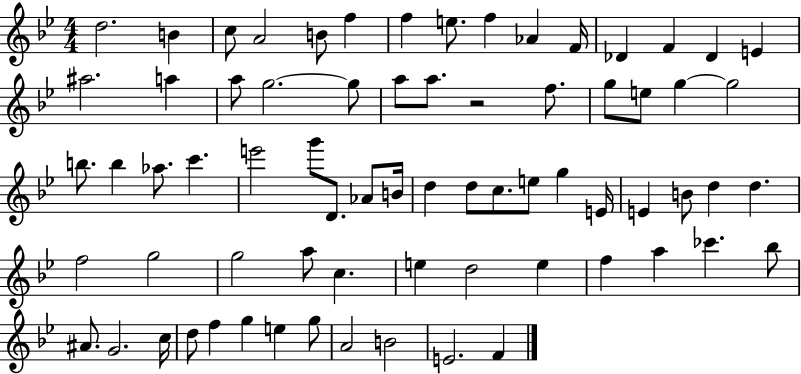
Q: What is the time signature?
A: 4/4